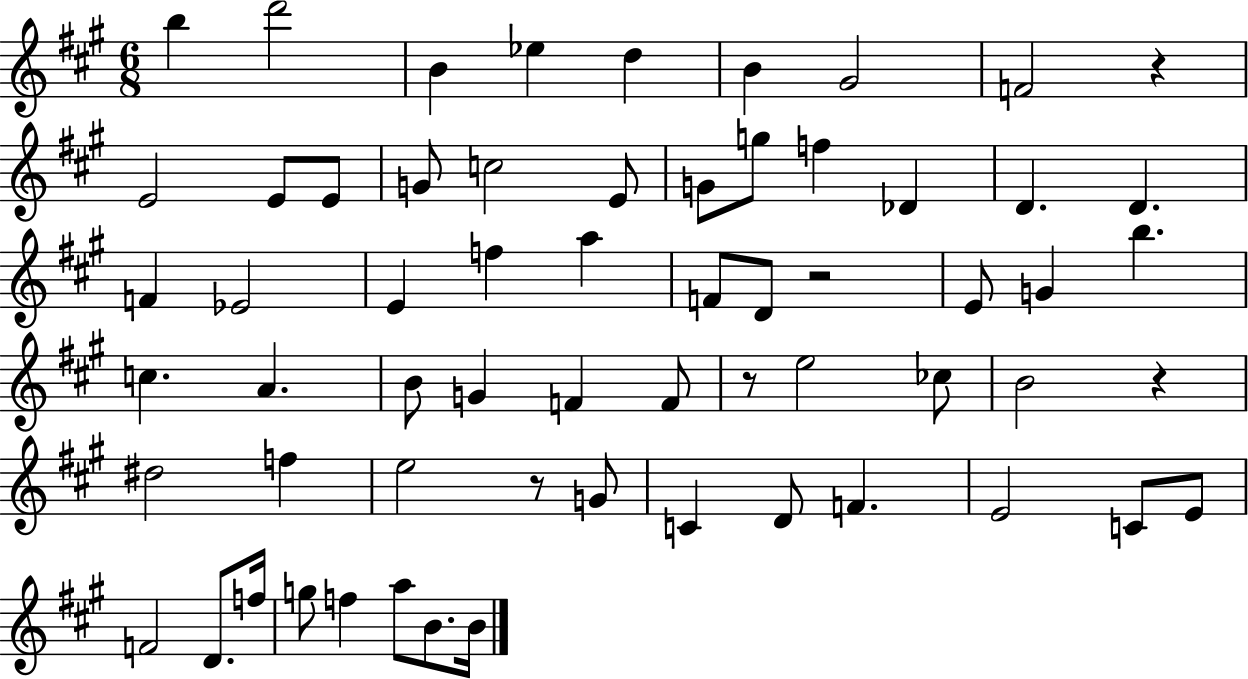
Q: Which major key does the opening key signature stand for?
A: A major